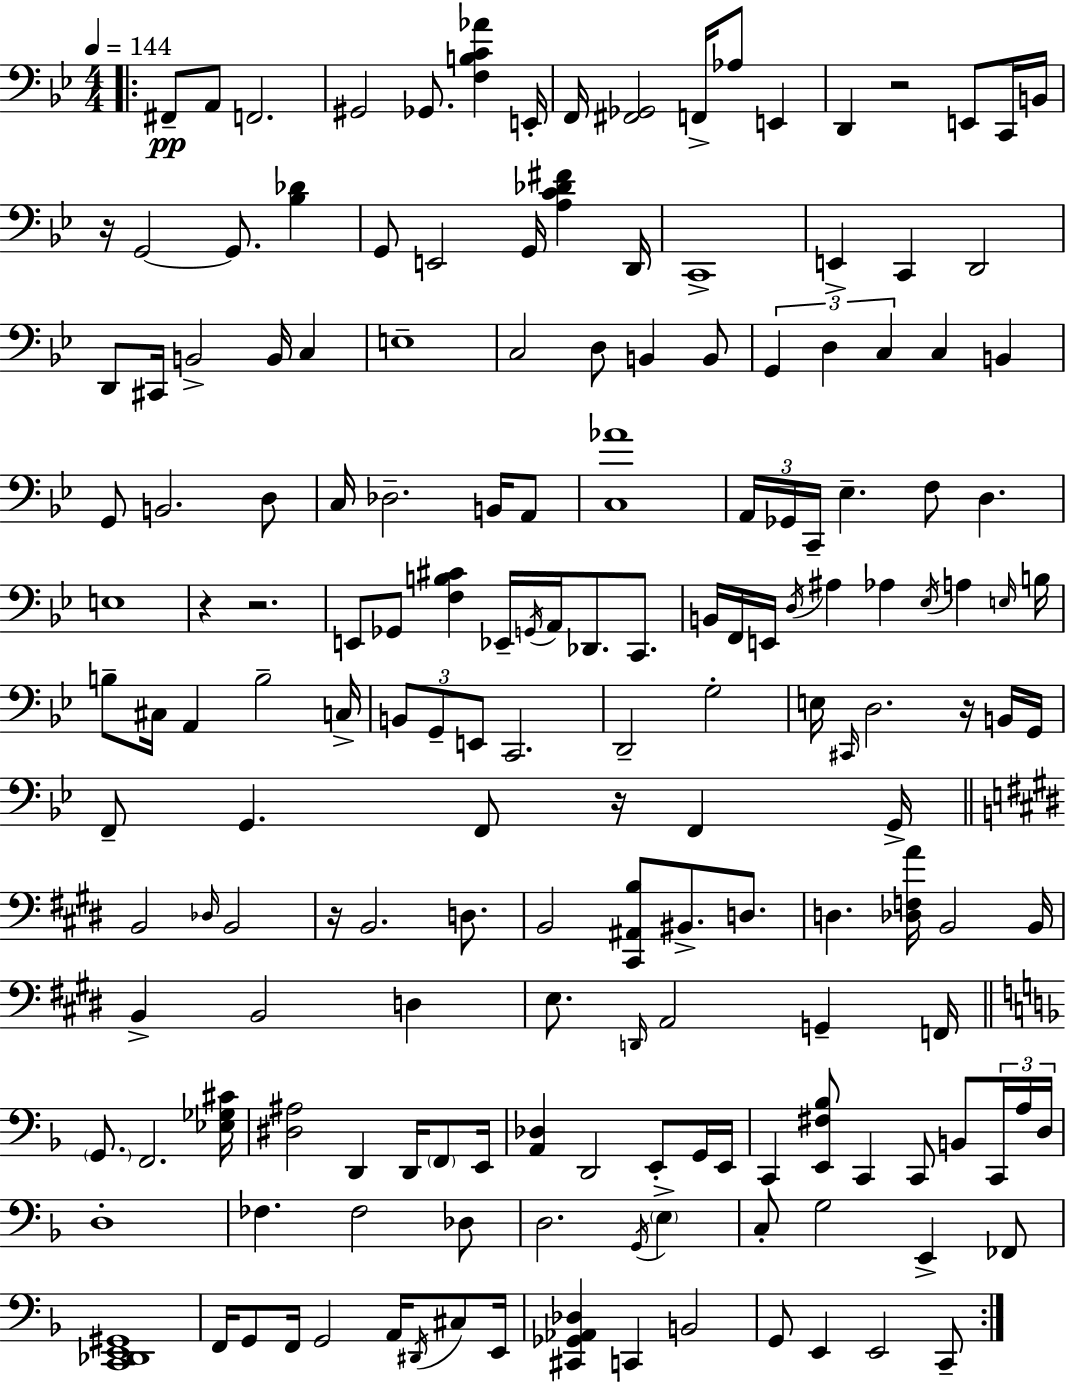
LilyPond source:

{
  \clef bass
  \numericTimeSignature
  \time 4/4
  \key bes \major
  \tempo 4 = 144
  \repeat volta 2 { \bar ".|:" fis,8--\pp a,8 f,2. | gis,2 ges,8. <f b c' aes'>4 e,16-. | f,16 <fis, ges,>2 f,16-> aes8 e,4 | d,4 r2 e,8 c,16 b,16 | \break r16 g,2~ g,8. <bes des'>4 | g,8 e,2 g,16 <a c' des' fis'>4 d,16 | c,1-> | e,4-> c,4 d,2 | \break d,8 cis,16 b,2-> b,16 c4 | e1-- | c2 d8 b,4 b,8 | \tuplet 3/2 { g,4 d4 c4 } c4 b,4 | \break g,8 b,2. d8 | c16 des2.-- b,16 a,8 | <c aes'>1 | \tuplet 3/2 { a,16 ges,16 c,16-- } ees4.-- f8 d4. | \break e1 | r4 r2. | e,8 ges,8 <f b cis'>4 ees,16-- \acciaccatura { g,16 } a,16 des,8. c,8. | b,16 f,16 e,16 \acciaccatura { d16 } ais4 aes4 \acciaccatura { ees16 } a4 \grace { e16 } b16 | \break b8-- cis16 a,4 b2-- c16-> | \tuplet 3/2 { b,8 g,8-- e,8 } c,2. | d,2-- g2-. | e16 \grace { cis,16 } d2. r16 b,16 g,16 | \break f,8-- g,4. f,8 r16 f,4 g,16-> | \bar "||" \break \key e \major b,2 \grace { des16 } b,2 | r16 b,2. d8. | b,2 <cis, ais, b>8 bis,8.-> d8. | d4. <des f a'>16 b,2 b,16 | \break b,4-> b,2 d4 | e8. \grace { d,16 } a,2 g,4-- f,16 | \bar "||" \break \key d \minor \parenthesize g,8. f,2. <ees ges cis'>16 | <dis ais>2 d,4 d,16 \parenthesize f,8 e,16 | <a, des>4 d,2 e,8-. g,16 e,16 | c,4 <e, fis bes>8 c,4 c,8 b,8 \tuplet 3/2 { c,16 a16 d16 } | \break d1-. | fes4. fes2 des8 | d2. \acciaccatura { g,16 } \parenthesize e4-> | c8-. g2 e,4-> fes,8 | \break <c, des, e, gis,>1 | f,16 g,8 f,16 g,2 a,16 \acciaccatura { dis,16 } cis8 e,16 | <cis, ges, aes, des>4 c,4 b,2 | g,8 e,4 e,2 c,8-- | \break }
}